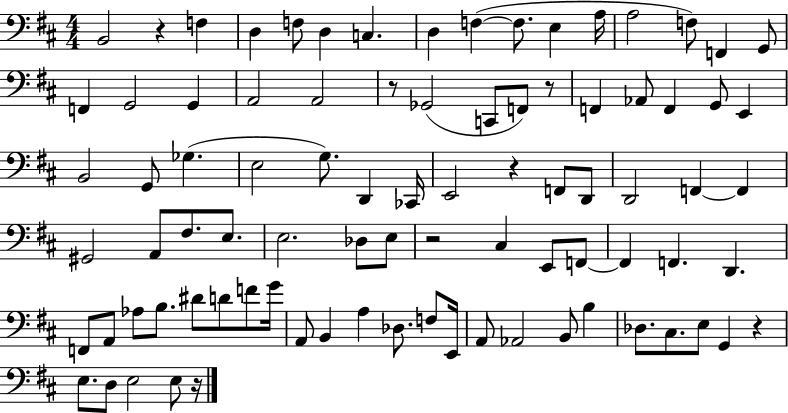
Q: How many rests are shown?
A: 7